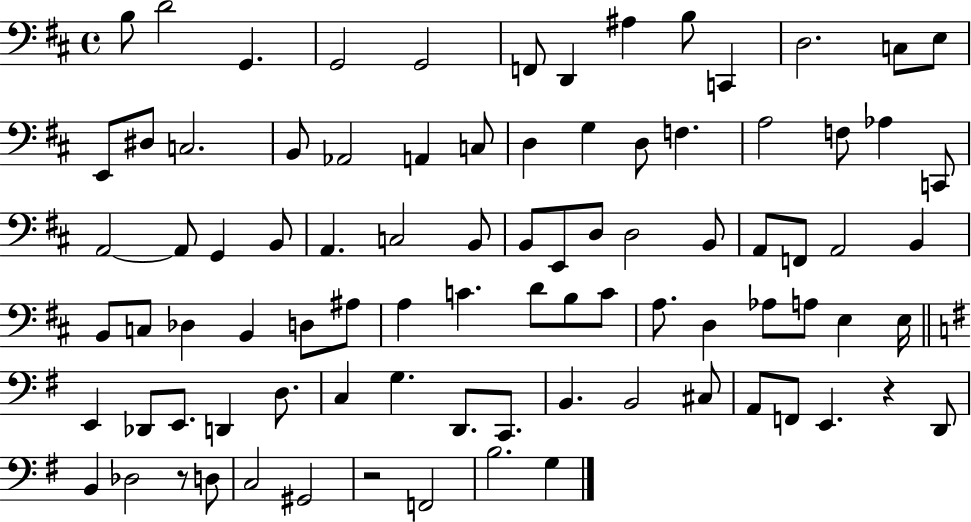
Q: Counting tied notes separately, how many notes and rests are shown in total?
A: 88